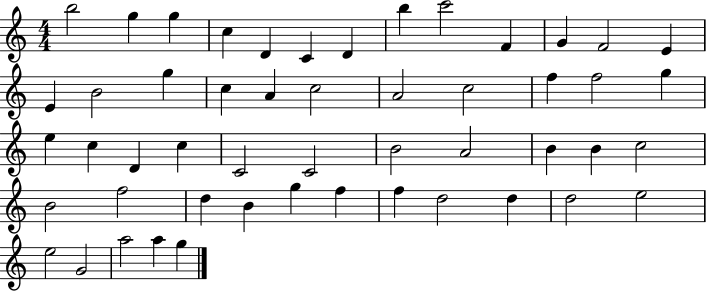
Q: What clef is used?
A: treble